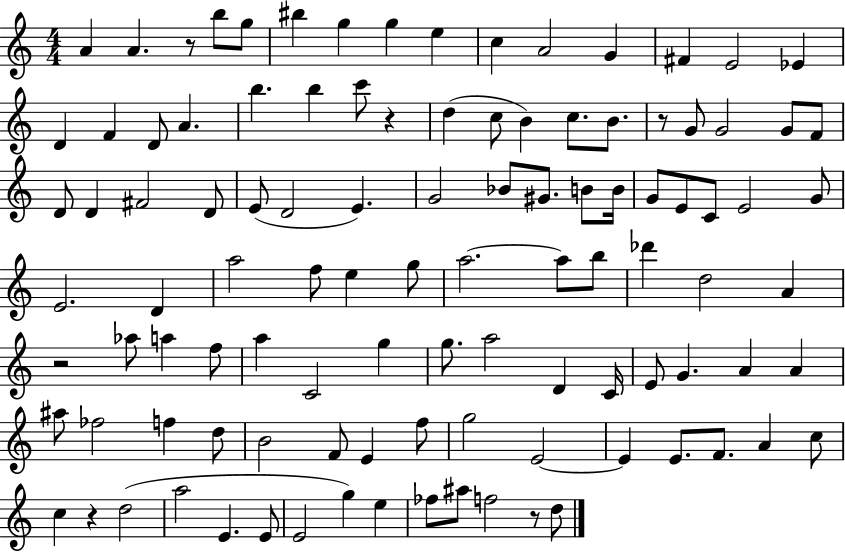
{
  \clef treble
  \numericTimeSignature
  \time 4/4
  \key c \major
  a'4 a'4. r8 b''8 g''8 | bis''4 g''4 g''4 e''4 | c''4 a'2 g'4 | fis'4 e'2 ees'4 | \break d'4 f'4 d'8 a'4. | b''4. b''4 c'''8 r4 | d''4( c''8 b'4) c''8. b'8. | r8 g'8 g'2 g'8 f'8 | \break d'8 d'4 fis'2 d'8 | e'8( d'2 e'4.) | g'2 bes'8 gis'8. b'8 b'16 | g'8 e'8 c'8 e'2 g'8 | \break e'2. d'4 | a''2 f''8 e''4 g''8 | a''2.~ a''8 b''8 | des'''4 d''2 a'4 | \break r2 aes''8 a''4 f''8 | a''4 c'2 g''4 | g''8. a''2 d'4 c'16 | e'8 g'4. a'4 a'4 | \break ais''8 fes''2 f''4 d''8 | b'2 f'8 e'4 f''8 | g''2 e'2~ | e'4 e'8. f'8. a'4 c''8 | \break c''4 r4 d''2( | a''2 e'4. e'8 | e'2 g''4) e''4 | fes''8 ais''8 f''2 r8 d''8 | \break \bar "|."
}